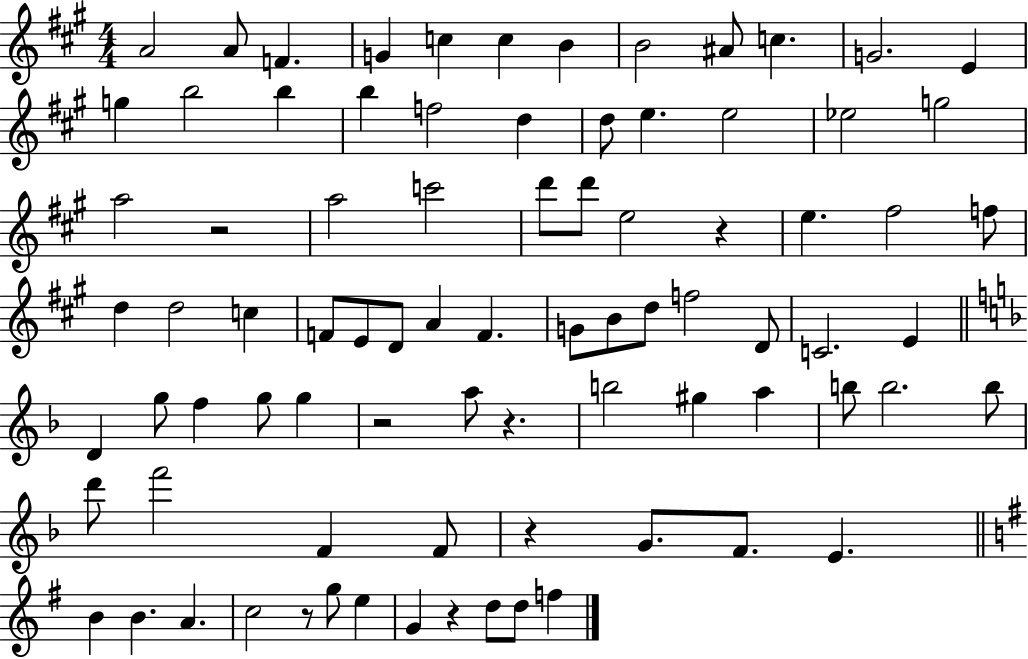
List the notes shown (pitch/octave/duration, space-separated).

A4/h A4/e F4/q. G4/q C5/q C5/q B4/q B4/h A#4/e C5/q. G4/h. E4/q G5/q B5/h B5/q B5/q F5/h D5/q D5/e E5/q. E5/h Eb5/h G5/h A5/h R/h A5/h C6/h D6/e D6/e E5/h R/q E5/q. F#5/h F5/e D5/q D5/h C5/q F4/e E4/e D4/e A4/q F4/q. G4/e B4/e D5/e F5/h D4/e C4/h. E4/q D4/q G5/e F5/q G5/e G5/q R/h A5/e R/q. B5/h G#5/q A5/q B5/e B5/h. B5/e D6/e F6/h F4/q F4/e R/q G4/e. F4/e. E4/q. B4/q B4/q. A4/q. C5/h R/e G5/e E5/q G4/q R/q D5/e D5/e F5/q